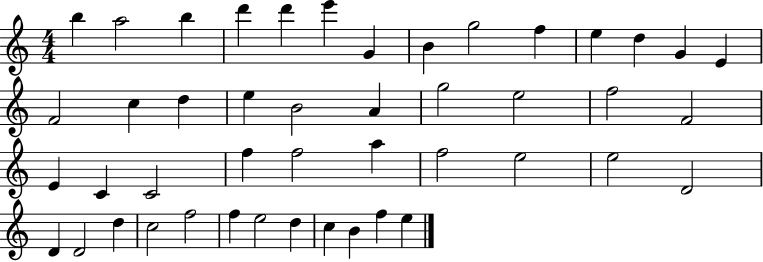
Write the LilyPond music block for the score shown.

{
  \clef treble
  \numericTimeSignature
  \time 4/4
  \key c \major
  b''4 a''2 b''4 | d'''4 d'''4 e'''4 g'4 | b'4 g''2 f''4 | e''4 d''4 g'4 e'4 | \break f'2 c''4 d''4 | e''4 b'2 a'4 | g''2 e''2 | f''2 f'2 | \break e'4 c'4 c'2 | f''4 f''2 a''4 | f''2 e''2 | e''2 d'2 | \break d'4 d'2 d''4 | c''2 f''2 | f''4 e''2 d''4 | c''4 b'4 f''4 e''4 | \break \bar "|."
}